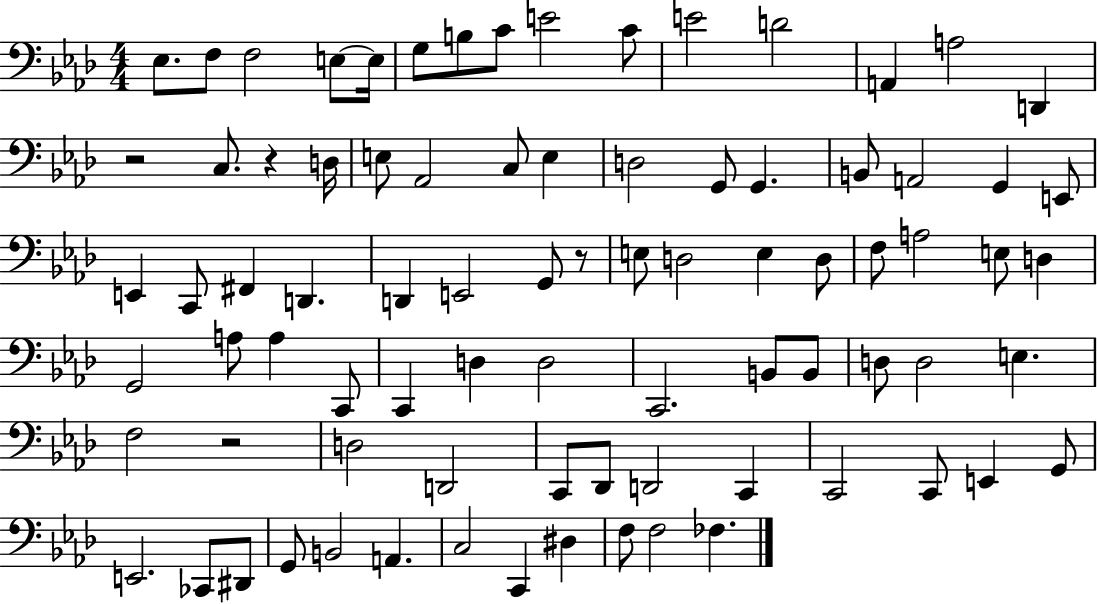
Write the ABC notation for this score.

X:1
T:
M:4/4
L:1/8
K:Ab clef=bass
E,3/2 F, F,4 =E,- =E,/2 | G, =B, C =E4 C | =E4 =D4 | =A,,2 =A,4 =D,,2 |
z4 C,3/2 z2 =D,/2 | =E, A,,4 C, =E,2 | =D,4 G,, G,,3 | =B,, =A,,4 G,,2 =E,, |
=E,,2 C,, ^F,,2 =D,,3 | =D,,2 =E,,4 G,, z | =E, =D,4 =E,2 =D, | F, =A,4 =E, =D,2 |
G,,4 =A, =A,2 C,, | C,,2 =D,2 =D,4 | C,,6 =B,, =B,, | =D, =D,4 =E,3 |
F,4 z4 | =D,4 =D,,4 | C,, D,, =D,,4 C,,2 | C,,4 C,, =E,,2 G,, |
=E,,6 _C,, ^D,, | G,, =B,,4 =A,,3 | C,4 C,,2 ^D,2 | F, F,4 _F,3 |]